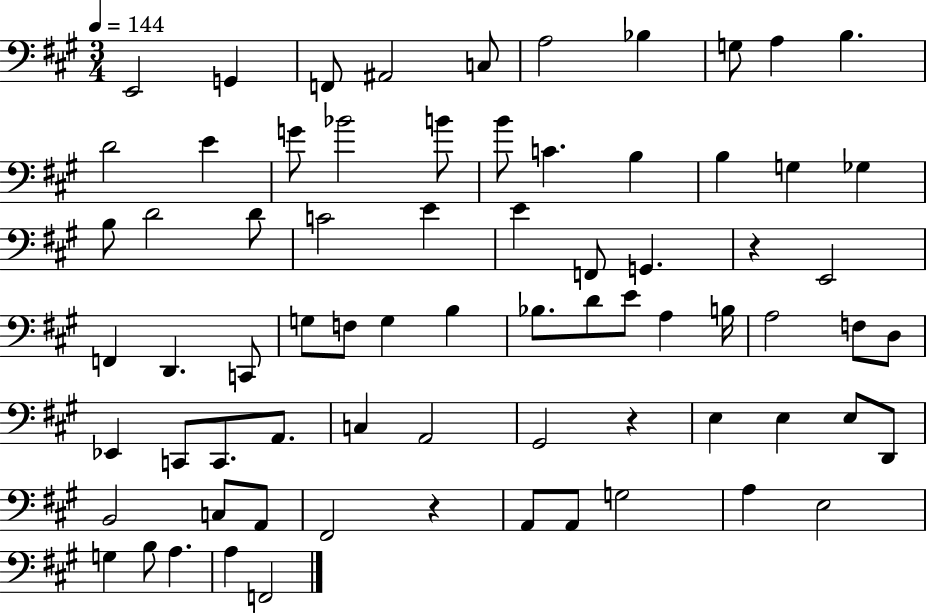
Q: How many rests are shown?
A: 3